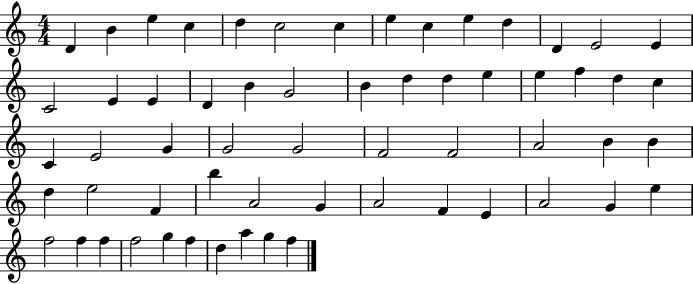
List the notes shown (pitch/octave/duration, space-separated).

D4/q B4/q E5/q C5/q D5/q C5/h C5/q E5/q C5/q E5/q D5/q D4/q E4/h E4/q C4/h E4/q E4/q D4/q B4/q G4/h B4/q D5/q D5/q E5/q E5/q F5/q D5/q C5/q C4/q E4/h G4/q G4/h G4/h F4/h F4/h A4/h B4/q B4/q D5/q E5/h F4/q B5/q A4/h G4/q A4/h F4/q E4/q A4/h G4/q E5/q F5/h F5/q F5/q F5/h G5/q F5/q D5/q A5/q G5/q F5/q